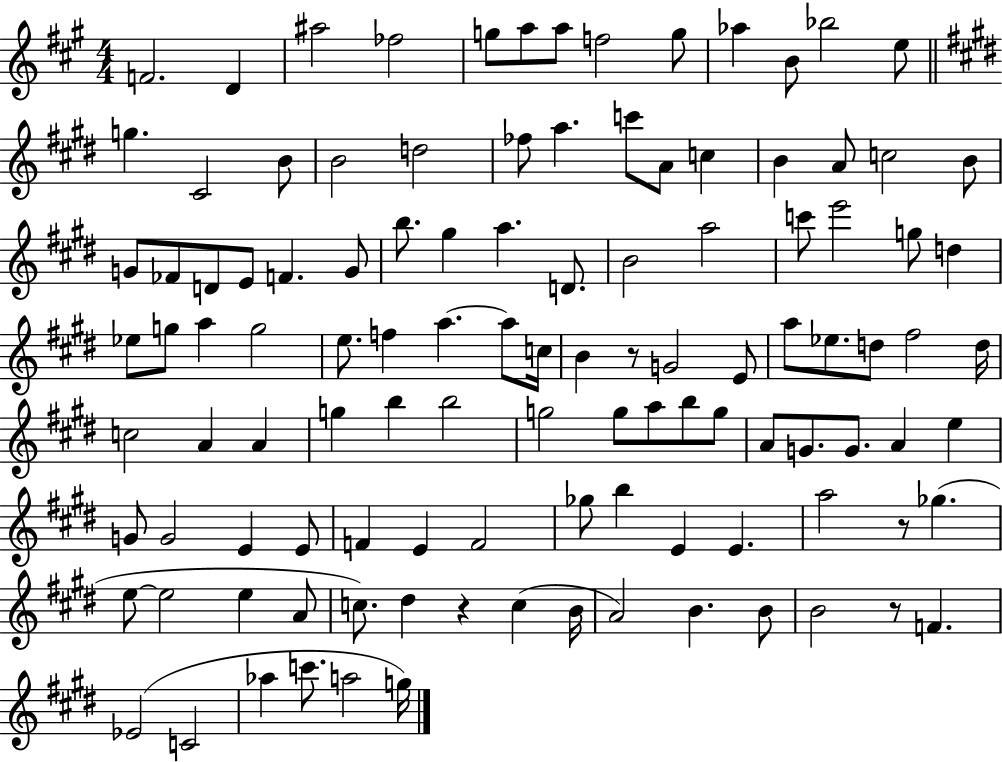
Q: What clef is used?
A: treble